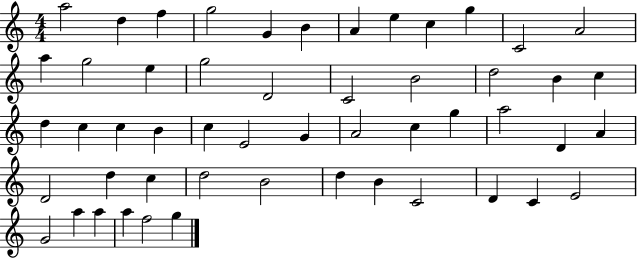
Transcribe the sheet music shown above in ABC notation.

X:1
T:
M:4/4
L:1/8
K:C
a4 d2 f2 | g4 G2 B2 | A2 e2 c2 g2 | C4 A4 |
a2 g4 e2 | g4 D4 | C4 B4 | d4 B2 c2 |
d2 c2 c2 B2 | c2 E4 G2 | A4 c2 g2 | a4 D2 A2 |
D4 d2 c2 | d4 B4 | d2 B2 C4 | D2 C2 E4 |
G4 a2 a2 | a2 f4 g2 |]